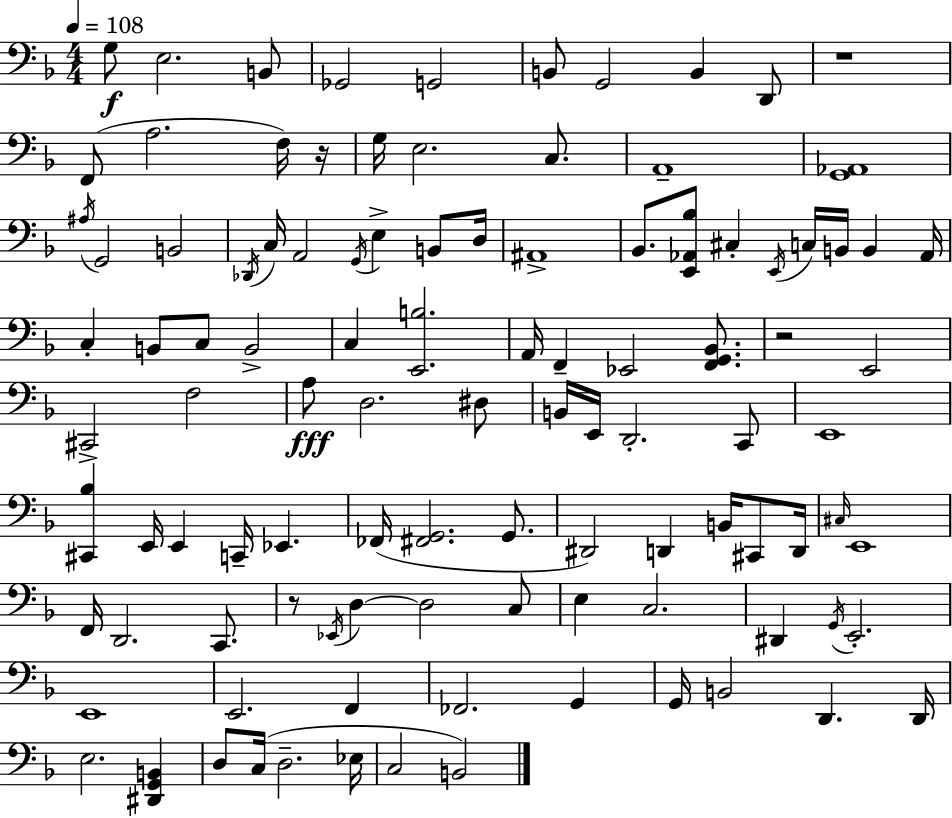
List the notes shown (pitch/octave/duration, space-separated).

G3/e E3/h. B2/e Gb2/h G2/h B2/e G2/h B2/q D2/e R/w F2/e A3/h. F3/s R/s G3/s E3/h. C3/e. A2/w [G2,Ab2]/w {A#3/s} G2/h B2/h {Db2/s} C3/s A2/h {G2/s} E3/q B2/e D3/s A#2/w Bb2/e. [E2,Ab2,Bb3]/e C#3/q {E2/s} C3/s B2/s B2/q Ab2/s C3/q B2/e C3/e B2/h C3/q [E2,B3]/h. A2/s F2/q Eb2/h [F2,G2,Bb2]/e. R/h E2/h C#2/h F3/h A3/e D3/h. D#3/e B2/s E2/s D2/h. C2/e E2/w [C#2,Bb3]/q E2/s E2/q C2/s Eb2/q. Fb2/s [F#2,G2]/h. G2/e. D#2/h D2/q B2/s C#2/e D2/s {C#3/s} E2/w F2/s D2/h. C2/e. R/e {Eb2/s} D3/q D3/h C3/e E3/q C3/h. D#2/q {G2/s} E2/h. E2/w E2/h. F2/q Fb2/h. G2/q G2/s B2/h D2/q. D2/s E3/h. [D#2,G2,B2]/q D3/e C3/s D3/h. Eb3/s C3/h B2/h